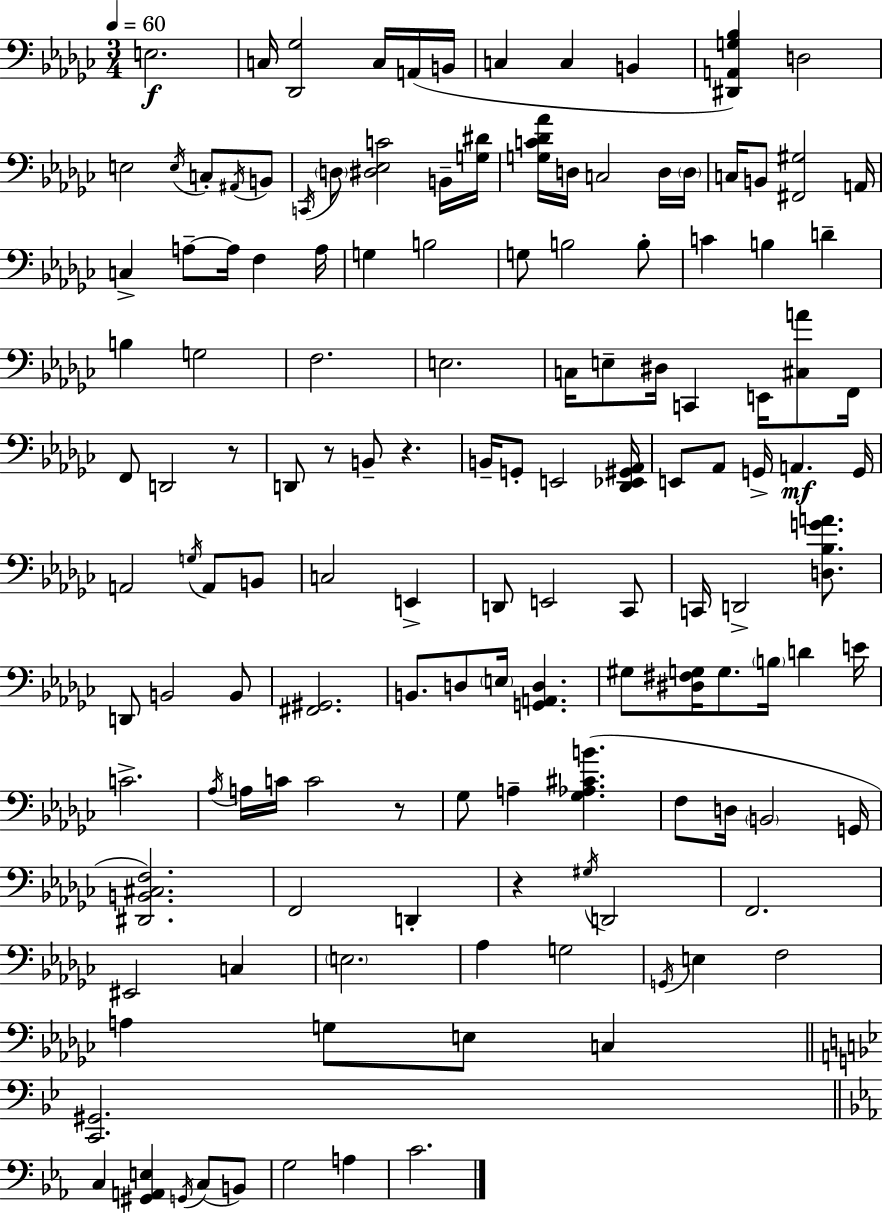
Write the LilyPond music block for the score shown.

{
  \clef bass
  \numericTimeSignature
  \time 3/4
  \key ees \minor
  \tempo 4 = 60
  e2.\f | c16 <des, ges>2 c16 a,16( b,16 | c4 c4 b,4 | <dis, a, g bes>4) d2 | \break e2 \acciaccatura { e16 } c8-. \acciaccatura { ais,16 } b,8 | \acciaccatura { c,16 } \parenthesize d8 <dis ees c'>2 b,16-- <g dis'>16 | <g c' des' aes'>16 d16 c2 d16 \parenthesize d16 | c16 b,8 <fis, gis>2 a,16 | \break c4-> a8--~ a16 f4 a16 | g4 b2 | g8 b2 b8-. | c'4 b4 d'4-- | \break b4 g2 | f2. | e2. | c16 e8-- dis16 c,4 e,16 <cis a'>8 f,16 | \break f,8 d,2 r8 | d,8 r8 b,8-- r4. | b,16-- g,8-. e,2 <des, ees, gis, aes,>16 | e,8 aes,8 g,16-> a,4.\mf g,16 | \break a,2 \acciaccatura { g16 } a,8 b,8 | c2 e,4-> | d,8 e,2 ces,8 | c,16 d,2-> <d bes g' a'>8. | \break d,8 b,2 b,8 | <fis, gis,>2. | b,8. d8 \parenthesize e16 <g, a, d>4. | gis8 <dis fis g>16 g8. \parenthesize b16 d'4 e'16 | \break c'2.-> | \acciaccatura { aes16 } a16 c'16 c'2 r8 | ges8 a4-- <ges aes cis' b'>4.( | f8 d16 \parenthesize b,2 g,16 | \break <dis, b, cis f>2.) | f,2 d,4-. | r4 \acciaccatura { gis16 } d,2 | f,2. | \break eis,2 c4 | \parenthesize e2. | aes4 g2 | \acciaccatura { g,16 } e4 f2 | \break a4 g8 e8 c4 | \bar "||" \break \key bes \major <c, gis,>2. | \bar "||" \break \key ees \major c4 <gis, a, e>4 \acciaccatura { g,16 }( c8 b,8) | g2 a4 | c'2. | \bar "|."
}